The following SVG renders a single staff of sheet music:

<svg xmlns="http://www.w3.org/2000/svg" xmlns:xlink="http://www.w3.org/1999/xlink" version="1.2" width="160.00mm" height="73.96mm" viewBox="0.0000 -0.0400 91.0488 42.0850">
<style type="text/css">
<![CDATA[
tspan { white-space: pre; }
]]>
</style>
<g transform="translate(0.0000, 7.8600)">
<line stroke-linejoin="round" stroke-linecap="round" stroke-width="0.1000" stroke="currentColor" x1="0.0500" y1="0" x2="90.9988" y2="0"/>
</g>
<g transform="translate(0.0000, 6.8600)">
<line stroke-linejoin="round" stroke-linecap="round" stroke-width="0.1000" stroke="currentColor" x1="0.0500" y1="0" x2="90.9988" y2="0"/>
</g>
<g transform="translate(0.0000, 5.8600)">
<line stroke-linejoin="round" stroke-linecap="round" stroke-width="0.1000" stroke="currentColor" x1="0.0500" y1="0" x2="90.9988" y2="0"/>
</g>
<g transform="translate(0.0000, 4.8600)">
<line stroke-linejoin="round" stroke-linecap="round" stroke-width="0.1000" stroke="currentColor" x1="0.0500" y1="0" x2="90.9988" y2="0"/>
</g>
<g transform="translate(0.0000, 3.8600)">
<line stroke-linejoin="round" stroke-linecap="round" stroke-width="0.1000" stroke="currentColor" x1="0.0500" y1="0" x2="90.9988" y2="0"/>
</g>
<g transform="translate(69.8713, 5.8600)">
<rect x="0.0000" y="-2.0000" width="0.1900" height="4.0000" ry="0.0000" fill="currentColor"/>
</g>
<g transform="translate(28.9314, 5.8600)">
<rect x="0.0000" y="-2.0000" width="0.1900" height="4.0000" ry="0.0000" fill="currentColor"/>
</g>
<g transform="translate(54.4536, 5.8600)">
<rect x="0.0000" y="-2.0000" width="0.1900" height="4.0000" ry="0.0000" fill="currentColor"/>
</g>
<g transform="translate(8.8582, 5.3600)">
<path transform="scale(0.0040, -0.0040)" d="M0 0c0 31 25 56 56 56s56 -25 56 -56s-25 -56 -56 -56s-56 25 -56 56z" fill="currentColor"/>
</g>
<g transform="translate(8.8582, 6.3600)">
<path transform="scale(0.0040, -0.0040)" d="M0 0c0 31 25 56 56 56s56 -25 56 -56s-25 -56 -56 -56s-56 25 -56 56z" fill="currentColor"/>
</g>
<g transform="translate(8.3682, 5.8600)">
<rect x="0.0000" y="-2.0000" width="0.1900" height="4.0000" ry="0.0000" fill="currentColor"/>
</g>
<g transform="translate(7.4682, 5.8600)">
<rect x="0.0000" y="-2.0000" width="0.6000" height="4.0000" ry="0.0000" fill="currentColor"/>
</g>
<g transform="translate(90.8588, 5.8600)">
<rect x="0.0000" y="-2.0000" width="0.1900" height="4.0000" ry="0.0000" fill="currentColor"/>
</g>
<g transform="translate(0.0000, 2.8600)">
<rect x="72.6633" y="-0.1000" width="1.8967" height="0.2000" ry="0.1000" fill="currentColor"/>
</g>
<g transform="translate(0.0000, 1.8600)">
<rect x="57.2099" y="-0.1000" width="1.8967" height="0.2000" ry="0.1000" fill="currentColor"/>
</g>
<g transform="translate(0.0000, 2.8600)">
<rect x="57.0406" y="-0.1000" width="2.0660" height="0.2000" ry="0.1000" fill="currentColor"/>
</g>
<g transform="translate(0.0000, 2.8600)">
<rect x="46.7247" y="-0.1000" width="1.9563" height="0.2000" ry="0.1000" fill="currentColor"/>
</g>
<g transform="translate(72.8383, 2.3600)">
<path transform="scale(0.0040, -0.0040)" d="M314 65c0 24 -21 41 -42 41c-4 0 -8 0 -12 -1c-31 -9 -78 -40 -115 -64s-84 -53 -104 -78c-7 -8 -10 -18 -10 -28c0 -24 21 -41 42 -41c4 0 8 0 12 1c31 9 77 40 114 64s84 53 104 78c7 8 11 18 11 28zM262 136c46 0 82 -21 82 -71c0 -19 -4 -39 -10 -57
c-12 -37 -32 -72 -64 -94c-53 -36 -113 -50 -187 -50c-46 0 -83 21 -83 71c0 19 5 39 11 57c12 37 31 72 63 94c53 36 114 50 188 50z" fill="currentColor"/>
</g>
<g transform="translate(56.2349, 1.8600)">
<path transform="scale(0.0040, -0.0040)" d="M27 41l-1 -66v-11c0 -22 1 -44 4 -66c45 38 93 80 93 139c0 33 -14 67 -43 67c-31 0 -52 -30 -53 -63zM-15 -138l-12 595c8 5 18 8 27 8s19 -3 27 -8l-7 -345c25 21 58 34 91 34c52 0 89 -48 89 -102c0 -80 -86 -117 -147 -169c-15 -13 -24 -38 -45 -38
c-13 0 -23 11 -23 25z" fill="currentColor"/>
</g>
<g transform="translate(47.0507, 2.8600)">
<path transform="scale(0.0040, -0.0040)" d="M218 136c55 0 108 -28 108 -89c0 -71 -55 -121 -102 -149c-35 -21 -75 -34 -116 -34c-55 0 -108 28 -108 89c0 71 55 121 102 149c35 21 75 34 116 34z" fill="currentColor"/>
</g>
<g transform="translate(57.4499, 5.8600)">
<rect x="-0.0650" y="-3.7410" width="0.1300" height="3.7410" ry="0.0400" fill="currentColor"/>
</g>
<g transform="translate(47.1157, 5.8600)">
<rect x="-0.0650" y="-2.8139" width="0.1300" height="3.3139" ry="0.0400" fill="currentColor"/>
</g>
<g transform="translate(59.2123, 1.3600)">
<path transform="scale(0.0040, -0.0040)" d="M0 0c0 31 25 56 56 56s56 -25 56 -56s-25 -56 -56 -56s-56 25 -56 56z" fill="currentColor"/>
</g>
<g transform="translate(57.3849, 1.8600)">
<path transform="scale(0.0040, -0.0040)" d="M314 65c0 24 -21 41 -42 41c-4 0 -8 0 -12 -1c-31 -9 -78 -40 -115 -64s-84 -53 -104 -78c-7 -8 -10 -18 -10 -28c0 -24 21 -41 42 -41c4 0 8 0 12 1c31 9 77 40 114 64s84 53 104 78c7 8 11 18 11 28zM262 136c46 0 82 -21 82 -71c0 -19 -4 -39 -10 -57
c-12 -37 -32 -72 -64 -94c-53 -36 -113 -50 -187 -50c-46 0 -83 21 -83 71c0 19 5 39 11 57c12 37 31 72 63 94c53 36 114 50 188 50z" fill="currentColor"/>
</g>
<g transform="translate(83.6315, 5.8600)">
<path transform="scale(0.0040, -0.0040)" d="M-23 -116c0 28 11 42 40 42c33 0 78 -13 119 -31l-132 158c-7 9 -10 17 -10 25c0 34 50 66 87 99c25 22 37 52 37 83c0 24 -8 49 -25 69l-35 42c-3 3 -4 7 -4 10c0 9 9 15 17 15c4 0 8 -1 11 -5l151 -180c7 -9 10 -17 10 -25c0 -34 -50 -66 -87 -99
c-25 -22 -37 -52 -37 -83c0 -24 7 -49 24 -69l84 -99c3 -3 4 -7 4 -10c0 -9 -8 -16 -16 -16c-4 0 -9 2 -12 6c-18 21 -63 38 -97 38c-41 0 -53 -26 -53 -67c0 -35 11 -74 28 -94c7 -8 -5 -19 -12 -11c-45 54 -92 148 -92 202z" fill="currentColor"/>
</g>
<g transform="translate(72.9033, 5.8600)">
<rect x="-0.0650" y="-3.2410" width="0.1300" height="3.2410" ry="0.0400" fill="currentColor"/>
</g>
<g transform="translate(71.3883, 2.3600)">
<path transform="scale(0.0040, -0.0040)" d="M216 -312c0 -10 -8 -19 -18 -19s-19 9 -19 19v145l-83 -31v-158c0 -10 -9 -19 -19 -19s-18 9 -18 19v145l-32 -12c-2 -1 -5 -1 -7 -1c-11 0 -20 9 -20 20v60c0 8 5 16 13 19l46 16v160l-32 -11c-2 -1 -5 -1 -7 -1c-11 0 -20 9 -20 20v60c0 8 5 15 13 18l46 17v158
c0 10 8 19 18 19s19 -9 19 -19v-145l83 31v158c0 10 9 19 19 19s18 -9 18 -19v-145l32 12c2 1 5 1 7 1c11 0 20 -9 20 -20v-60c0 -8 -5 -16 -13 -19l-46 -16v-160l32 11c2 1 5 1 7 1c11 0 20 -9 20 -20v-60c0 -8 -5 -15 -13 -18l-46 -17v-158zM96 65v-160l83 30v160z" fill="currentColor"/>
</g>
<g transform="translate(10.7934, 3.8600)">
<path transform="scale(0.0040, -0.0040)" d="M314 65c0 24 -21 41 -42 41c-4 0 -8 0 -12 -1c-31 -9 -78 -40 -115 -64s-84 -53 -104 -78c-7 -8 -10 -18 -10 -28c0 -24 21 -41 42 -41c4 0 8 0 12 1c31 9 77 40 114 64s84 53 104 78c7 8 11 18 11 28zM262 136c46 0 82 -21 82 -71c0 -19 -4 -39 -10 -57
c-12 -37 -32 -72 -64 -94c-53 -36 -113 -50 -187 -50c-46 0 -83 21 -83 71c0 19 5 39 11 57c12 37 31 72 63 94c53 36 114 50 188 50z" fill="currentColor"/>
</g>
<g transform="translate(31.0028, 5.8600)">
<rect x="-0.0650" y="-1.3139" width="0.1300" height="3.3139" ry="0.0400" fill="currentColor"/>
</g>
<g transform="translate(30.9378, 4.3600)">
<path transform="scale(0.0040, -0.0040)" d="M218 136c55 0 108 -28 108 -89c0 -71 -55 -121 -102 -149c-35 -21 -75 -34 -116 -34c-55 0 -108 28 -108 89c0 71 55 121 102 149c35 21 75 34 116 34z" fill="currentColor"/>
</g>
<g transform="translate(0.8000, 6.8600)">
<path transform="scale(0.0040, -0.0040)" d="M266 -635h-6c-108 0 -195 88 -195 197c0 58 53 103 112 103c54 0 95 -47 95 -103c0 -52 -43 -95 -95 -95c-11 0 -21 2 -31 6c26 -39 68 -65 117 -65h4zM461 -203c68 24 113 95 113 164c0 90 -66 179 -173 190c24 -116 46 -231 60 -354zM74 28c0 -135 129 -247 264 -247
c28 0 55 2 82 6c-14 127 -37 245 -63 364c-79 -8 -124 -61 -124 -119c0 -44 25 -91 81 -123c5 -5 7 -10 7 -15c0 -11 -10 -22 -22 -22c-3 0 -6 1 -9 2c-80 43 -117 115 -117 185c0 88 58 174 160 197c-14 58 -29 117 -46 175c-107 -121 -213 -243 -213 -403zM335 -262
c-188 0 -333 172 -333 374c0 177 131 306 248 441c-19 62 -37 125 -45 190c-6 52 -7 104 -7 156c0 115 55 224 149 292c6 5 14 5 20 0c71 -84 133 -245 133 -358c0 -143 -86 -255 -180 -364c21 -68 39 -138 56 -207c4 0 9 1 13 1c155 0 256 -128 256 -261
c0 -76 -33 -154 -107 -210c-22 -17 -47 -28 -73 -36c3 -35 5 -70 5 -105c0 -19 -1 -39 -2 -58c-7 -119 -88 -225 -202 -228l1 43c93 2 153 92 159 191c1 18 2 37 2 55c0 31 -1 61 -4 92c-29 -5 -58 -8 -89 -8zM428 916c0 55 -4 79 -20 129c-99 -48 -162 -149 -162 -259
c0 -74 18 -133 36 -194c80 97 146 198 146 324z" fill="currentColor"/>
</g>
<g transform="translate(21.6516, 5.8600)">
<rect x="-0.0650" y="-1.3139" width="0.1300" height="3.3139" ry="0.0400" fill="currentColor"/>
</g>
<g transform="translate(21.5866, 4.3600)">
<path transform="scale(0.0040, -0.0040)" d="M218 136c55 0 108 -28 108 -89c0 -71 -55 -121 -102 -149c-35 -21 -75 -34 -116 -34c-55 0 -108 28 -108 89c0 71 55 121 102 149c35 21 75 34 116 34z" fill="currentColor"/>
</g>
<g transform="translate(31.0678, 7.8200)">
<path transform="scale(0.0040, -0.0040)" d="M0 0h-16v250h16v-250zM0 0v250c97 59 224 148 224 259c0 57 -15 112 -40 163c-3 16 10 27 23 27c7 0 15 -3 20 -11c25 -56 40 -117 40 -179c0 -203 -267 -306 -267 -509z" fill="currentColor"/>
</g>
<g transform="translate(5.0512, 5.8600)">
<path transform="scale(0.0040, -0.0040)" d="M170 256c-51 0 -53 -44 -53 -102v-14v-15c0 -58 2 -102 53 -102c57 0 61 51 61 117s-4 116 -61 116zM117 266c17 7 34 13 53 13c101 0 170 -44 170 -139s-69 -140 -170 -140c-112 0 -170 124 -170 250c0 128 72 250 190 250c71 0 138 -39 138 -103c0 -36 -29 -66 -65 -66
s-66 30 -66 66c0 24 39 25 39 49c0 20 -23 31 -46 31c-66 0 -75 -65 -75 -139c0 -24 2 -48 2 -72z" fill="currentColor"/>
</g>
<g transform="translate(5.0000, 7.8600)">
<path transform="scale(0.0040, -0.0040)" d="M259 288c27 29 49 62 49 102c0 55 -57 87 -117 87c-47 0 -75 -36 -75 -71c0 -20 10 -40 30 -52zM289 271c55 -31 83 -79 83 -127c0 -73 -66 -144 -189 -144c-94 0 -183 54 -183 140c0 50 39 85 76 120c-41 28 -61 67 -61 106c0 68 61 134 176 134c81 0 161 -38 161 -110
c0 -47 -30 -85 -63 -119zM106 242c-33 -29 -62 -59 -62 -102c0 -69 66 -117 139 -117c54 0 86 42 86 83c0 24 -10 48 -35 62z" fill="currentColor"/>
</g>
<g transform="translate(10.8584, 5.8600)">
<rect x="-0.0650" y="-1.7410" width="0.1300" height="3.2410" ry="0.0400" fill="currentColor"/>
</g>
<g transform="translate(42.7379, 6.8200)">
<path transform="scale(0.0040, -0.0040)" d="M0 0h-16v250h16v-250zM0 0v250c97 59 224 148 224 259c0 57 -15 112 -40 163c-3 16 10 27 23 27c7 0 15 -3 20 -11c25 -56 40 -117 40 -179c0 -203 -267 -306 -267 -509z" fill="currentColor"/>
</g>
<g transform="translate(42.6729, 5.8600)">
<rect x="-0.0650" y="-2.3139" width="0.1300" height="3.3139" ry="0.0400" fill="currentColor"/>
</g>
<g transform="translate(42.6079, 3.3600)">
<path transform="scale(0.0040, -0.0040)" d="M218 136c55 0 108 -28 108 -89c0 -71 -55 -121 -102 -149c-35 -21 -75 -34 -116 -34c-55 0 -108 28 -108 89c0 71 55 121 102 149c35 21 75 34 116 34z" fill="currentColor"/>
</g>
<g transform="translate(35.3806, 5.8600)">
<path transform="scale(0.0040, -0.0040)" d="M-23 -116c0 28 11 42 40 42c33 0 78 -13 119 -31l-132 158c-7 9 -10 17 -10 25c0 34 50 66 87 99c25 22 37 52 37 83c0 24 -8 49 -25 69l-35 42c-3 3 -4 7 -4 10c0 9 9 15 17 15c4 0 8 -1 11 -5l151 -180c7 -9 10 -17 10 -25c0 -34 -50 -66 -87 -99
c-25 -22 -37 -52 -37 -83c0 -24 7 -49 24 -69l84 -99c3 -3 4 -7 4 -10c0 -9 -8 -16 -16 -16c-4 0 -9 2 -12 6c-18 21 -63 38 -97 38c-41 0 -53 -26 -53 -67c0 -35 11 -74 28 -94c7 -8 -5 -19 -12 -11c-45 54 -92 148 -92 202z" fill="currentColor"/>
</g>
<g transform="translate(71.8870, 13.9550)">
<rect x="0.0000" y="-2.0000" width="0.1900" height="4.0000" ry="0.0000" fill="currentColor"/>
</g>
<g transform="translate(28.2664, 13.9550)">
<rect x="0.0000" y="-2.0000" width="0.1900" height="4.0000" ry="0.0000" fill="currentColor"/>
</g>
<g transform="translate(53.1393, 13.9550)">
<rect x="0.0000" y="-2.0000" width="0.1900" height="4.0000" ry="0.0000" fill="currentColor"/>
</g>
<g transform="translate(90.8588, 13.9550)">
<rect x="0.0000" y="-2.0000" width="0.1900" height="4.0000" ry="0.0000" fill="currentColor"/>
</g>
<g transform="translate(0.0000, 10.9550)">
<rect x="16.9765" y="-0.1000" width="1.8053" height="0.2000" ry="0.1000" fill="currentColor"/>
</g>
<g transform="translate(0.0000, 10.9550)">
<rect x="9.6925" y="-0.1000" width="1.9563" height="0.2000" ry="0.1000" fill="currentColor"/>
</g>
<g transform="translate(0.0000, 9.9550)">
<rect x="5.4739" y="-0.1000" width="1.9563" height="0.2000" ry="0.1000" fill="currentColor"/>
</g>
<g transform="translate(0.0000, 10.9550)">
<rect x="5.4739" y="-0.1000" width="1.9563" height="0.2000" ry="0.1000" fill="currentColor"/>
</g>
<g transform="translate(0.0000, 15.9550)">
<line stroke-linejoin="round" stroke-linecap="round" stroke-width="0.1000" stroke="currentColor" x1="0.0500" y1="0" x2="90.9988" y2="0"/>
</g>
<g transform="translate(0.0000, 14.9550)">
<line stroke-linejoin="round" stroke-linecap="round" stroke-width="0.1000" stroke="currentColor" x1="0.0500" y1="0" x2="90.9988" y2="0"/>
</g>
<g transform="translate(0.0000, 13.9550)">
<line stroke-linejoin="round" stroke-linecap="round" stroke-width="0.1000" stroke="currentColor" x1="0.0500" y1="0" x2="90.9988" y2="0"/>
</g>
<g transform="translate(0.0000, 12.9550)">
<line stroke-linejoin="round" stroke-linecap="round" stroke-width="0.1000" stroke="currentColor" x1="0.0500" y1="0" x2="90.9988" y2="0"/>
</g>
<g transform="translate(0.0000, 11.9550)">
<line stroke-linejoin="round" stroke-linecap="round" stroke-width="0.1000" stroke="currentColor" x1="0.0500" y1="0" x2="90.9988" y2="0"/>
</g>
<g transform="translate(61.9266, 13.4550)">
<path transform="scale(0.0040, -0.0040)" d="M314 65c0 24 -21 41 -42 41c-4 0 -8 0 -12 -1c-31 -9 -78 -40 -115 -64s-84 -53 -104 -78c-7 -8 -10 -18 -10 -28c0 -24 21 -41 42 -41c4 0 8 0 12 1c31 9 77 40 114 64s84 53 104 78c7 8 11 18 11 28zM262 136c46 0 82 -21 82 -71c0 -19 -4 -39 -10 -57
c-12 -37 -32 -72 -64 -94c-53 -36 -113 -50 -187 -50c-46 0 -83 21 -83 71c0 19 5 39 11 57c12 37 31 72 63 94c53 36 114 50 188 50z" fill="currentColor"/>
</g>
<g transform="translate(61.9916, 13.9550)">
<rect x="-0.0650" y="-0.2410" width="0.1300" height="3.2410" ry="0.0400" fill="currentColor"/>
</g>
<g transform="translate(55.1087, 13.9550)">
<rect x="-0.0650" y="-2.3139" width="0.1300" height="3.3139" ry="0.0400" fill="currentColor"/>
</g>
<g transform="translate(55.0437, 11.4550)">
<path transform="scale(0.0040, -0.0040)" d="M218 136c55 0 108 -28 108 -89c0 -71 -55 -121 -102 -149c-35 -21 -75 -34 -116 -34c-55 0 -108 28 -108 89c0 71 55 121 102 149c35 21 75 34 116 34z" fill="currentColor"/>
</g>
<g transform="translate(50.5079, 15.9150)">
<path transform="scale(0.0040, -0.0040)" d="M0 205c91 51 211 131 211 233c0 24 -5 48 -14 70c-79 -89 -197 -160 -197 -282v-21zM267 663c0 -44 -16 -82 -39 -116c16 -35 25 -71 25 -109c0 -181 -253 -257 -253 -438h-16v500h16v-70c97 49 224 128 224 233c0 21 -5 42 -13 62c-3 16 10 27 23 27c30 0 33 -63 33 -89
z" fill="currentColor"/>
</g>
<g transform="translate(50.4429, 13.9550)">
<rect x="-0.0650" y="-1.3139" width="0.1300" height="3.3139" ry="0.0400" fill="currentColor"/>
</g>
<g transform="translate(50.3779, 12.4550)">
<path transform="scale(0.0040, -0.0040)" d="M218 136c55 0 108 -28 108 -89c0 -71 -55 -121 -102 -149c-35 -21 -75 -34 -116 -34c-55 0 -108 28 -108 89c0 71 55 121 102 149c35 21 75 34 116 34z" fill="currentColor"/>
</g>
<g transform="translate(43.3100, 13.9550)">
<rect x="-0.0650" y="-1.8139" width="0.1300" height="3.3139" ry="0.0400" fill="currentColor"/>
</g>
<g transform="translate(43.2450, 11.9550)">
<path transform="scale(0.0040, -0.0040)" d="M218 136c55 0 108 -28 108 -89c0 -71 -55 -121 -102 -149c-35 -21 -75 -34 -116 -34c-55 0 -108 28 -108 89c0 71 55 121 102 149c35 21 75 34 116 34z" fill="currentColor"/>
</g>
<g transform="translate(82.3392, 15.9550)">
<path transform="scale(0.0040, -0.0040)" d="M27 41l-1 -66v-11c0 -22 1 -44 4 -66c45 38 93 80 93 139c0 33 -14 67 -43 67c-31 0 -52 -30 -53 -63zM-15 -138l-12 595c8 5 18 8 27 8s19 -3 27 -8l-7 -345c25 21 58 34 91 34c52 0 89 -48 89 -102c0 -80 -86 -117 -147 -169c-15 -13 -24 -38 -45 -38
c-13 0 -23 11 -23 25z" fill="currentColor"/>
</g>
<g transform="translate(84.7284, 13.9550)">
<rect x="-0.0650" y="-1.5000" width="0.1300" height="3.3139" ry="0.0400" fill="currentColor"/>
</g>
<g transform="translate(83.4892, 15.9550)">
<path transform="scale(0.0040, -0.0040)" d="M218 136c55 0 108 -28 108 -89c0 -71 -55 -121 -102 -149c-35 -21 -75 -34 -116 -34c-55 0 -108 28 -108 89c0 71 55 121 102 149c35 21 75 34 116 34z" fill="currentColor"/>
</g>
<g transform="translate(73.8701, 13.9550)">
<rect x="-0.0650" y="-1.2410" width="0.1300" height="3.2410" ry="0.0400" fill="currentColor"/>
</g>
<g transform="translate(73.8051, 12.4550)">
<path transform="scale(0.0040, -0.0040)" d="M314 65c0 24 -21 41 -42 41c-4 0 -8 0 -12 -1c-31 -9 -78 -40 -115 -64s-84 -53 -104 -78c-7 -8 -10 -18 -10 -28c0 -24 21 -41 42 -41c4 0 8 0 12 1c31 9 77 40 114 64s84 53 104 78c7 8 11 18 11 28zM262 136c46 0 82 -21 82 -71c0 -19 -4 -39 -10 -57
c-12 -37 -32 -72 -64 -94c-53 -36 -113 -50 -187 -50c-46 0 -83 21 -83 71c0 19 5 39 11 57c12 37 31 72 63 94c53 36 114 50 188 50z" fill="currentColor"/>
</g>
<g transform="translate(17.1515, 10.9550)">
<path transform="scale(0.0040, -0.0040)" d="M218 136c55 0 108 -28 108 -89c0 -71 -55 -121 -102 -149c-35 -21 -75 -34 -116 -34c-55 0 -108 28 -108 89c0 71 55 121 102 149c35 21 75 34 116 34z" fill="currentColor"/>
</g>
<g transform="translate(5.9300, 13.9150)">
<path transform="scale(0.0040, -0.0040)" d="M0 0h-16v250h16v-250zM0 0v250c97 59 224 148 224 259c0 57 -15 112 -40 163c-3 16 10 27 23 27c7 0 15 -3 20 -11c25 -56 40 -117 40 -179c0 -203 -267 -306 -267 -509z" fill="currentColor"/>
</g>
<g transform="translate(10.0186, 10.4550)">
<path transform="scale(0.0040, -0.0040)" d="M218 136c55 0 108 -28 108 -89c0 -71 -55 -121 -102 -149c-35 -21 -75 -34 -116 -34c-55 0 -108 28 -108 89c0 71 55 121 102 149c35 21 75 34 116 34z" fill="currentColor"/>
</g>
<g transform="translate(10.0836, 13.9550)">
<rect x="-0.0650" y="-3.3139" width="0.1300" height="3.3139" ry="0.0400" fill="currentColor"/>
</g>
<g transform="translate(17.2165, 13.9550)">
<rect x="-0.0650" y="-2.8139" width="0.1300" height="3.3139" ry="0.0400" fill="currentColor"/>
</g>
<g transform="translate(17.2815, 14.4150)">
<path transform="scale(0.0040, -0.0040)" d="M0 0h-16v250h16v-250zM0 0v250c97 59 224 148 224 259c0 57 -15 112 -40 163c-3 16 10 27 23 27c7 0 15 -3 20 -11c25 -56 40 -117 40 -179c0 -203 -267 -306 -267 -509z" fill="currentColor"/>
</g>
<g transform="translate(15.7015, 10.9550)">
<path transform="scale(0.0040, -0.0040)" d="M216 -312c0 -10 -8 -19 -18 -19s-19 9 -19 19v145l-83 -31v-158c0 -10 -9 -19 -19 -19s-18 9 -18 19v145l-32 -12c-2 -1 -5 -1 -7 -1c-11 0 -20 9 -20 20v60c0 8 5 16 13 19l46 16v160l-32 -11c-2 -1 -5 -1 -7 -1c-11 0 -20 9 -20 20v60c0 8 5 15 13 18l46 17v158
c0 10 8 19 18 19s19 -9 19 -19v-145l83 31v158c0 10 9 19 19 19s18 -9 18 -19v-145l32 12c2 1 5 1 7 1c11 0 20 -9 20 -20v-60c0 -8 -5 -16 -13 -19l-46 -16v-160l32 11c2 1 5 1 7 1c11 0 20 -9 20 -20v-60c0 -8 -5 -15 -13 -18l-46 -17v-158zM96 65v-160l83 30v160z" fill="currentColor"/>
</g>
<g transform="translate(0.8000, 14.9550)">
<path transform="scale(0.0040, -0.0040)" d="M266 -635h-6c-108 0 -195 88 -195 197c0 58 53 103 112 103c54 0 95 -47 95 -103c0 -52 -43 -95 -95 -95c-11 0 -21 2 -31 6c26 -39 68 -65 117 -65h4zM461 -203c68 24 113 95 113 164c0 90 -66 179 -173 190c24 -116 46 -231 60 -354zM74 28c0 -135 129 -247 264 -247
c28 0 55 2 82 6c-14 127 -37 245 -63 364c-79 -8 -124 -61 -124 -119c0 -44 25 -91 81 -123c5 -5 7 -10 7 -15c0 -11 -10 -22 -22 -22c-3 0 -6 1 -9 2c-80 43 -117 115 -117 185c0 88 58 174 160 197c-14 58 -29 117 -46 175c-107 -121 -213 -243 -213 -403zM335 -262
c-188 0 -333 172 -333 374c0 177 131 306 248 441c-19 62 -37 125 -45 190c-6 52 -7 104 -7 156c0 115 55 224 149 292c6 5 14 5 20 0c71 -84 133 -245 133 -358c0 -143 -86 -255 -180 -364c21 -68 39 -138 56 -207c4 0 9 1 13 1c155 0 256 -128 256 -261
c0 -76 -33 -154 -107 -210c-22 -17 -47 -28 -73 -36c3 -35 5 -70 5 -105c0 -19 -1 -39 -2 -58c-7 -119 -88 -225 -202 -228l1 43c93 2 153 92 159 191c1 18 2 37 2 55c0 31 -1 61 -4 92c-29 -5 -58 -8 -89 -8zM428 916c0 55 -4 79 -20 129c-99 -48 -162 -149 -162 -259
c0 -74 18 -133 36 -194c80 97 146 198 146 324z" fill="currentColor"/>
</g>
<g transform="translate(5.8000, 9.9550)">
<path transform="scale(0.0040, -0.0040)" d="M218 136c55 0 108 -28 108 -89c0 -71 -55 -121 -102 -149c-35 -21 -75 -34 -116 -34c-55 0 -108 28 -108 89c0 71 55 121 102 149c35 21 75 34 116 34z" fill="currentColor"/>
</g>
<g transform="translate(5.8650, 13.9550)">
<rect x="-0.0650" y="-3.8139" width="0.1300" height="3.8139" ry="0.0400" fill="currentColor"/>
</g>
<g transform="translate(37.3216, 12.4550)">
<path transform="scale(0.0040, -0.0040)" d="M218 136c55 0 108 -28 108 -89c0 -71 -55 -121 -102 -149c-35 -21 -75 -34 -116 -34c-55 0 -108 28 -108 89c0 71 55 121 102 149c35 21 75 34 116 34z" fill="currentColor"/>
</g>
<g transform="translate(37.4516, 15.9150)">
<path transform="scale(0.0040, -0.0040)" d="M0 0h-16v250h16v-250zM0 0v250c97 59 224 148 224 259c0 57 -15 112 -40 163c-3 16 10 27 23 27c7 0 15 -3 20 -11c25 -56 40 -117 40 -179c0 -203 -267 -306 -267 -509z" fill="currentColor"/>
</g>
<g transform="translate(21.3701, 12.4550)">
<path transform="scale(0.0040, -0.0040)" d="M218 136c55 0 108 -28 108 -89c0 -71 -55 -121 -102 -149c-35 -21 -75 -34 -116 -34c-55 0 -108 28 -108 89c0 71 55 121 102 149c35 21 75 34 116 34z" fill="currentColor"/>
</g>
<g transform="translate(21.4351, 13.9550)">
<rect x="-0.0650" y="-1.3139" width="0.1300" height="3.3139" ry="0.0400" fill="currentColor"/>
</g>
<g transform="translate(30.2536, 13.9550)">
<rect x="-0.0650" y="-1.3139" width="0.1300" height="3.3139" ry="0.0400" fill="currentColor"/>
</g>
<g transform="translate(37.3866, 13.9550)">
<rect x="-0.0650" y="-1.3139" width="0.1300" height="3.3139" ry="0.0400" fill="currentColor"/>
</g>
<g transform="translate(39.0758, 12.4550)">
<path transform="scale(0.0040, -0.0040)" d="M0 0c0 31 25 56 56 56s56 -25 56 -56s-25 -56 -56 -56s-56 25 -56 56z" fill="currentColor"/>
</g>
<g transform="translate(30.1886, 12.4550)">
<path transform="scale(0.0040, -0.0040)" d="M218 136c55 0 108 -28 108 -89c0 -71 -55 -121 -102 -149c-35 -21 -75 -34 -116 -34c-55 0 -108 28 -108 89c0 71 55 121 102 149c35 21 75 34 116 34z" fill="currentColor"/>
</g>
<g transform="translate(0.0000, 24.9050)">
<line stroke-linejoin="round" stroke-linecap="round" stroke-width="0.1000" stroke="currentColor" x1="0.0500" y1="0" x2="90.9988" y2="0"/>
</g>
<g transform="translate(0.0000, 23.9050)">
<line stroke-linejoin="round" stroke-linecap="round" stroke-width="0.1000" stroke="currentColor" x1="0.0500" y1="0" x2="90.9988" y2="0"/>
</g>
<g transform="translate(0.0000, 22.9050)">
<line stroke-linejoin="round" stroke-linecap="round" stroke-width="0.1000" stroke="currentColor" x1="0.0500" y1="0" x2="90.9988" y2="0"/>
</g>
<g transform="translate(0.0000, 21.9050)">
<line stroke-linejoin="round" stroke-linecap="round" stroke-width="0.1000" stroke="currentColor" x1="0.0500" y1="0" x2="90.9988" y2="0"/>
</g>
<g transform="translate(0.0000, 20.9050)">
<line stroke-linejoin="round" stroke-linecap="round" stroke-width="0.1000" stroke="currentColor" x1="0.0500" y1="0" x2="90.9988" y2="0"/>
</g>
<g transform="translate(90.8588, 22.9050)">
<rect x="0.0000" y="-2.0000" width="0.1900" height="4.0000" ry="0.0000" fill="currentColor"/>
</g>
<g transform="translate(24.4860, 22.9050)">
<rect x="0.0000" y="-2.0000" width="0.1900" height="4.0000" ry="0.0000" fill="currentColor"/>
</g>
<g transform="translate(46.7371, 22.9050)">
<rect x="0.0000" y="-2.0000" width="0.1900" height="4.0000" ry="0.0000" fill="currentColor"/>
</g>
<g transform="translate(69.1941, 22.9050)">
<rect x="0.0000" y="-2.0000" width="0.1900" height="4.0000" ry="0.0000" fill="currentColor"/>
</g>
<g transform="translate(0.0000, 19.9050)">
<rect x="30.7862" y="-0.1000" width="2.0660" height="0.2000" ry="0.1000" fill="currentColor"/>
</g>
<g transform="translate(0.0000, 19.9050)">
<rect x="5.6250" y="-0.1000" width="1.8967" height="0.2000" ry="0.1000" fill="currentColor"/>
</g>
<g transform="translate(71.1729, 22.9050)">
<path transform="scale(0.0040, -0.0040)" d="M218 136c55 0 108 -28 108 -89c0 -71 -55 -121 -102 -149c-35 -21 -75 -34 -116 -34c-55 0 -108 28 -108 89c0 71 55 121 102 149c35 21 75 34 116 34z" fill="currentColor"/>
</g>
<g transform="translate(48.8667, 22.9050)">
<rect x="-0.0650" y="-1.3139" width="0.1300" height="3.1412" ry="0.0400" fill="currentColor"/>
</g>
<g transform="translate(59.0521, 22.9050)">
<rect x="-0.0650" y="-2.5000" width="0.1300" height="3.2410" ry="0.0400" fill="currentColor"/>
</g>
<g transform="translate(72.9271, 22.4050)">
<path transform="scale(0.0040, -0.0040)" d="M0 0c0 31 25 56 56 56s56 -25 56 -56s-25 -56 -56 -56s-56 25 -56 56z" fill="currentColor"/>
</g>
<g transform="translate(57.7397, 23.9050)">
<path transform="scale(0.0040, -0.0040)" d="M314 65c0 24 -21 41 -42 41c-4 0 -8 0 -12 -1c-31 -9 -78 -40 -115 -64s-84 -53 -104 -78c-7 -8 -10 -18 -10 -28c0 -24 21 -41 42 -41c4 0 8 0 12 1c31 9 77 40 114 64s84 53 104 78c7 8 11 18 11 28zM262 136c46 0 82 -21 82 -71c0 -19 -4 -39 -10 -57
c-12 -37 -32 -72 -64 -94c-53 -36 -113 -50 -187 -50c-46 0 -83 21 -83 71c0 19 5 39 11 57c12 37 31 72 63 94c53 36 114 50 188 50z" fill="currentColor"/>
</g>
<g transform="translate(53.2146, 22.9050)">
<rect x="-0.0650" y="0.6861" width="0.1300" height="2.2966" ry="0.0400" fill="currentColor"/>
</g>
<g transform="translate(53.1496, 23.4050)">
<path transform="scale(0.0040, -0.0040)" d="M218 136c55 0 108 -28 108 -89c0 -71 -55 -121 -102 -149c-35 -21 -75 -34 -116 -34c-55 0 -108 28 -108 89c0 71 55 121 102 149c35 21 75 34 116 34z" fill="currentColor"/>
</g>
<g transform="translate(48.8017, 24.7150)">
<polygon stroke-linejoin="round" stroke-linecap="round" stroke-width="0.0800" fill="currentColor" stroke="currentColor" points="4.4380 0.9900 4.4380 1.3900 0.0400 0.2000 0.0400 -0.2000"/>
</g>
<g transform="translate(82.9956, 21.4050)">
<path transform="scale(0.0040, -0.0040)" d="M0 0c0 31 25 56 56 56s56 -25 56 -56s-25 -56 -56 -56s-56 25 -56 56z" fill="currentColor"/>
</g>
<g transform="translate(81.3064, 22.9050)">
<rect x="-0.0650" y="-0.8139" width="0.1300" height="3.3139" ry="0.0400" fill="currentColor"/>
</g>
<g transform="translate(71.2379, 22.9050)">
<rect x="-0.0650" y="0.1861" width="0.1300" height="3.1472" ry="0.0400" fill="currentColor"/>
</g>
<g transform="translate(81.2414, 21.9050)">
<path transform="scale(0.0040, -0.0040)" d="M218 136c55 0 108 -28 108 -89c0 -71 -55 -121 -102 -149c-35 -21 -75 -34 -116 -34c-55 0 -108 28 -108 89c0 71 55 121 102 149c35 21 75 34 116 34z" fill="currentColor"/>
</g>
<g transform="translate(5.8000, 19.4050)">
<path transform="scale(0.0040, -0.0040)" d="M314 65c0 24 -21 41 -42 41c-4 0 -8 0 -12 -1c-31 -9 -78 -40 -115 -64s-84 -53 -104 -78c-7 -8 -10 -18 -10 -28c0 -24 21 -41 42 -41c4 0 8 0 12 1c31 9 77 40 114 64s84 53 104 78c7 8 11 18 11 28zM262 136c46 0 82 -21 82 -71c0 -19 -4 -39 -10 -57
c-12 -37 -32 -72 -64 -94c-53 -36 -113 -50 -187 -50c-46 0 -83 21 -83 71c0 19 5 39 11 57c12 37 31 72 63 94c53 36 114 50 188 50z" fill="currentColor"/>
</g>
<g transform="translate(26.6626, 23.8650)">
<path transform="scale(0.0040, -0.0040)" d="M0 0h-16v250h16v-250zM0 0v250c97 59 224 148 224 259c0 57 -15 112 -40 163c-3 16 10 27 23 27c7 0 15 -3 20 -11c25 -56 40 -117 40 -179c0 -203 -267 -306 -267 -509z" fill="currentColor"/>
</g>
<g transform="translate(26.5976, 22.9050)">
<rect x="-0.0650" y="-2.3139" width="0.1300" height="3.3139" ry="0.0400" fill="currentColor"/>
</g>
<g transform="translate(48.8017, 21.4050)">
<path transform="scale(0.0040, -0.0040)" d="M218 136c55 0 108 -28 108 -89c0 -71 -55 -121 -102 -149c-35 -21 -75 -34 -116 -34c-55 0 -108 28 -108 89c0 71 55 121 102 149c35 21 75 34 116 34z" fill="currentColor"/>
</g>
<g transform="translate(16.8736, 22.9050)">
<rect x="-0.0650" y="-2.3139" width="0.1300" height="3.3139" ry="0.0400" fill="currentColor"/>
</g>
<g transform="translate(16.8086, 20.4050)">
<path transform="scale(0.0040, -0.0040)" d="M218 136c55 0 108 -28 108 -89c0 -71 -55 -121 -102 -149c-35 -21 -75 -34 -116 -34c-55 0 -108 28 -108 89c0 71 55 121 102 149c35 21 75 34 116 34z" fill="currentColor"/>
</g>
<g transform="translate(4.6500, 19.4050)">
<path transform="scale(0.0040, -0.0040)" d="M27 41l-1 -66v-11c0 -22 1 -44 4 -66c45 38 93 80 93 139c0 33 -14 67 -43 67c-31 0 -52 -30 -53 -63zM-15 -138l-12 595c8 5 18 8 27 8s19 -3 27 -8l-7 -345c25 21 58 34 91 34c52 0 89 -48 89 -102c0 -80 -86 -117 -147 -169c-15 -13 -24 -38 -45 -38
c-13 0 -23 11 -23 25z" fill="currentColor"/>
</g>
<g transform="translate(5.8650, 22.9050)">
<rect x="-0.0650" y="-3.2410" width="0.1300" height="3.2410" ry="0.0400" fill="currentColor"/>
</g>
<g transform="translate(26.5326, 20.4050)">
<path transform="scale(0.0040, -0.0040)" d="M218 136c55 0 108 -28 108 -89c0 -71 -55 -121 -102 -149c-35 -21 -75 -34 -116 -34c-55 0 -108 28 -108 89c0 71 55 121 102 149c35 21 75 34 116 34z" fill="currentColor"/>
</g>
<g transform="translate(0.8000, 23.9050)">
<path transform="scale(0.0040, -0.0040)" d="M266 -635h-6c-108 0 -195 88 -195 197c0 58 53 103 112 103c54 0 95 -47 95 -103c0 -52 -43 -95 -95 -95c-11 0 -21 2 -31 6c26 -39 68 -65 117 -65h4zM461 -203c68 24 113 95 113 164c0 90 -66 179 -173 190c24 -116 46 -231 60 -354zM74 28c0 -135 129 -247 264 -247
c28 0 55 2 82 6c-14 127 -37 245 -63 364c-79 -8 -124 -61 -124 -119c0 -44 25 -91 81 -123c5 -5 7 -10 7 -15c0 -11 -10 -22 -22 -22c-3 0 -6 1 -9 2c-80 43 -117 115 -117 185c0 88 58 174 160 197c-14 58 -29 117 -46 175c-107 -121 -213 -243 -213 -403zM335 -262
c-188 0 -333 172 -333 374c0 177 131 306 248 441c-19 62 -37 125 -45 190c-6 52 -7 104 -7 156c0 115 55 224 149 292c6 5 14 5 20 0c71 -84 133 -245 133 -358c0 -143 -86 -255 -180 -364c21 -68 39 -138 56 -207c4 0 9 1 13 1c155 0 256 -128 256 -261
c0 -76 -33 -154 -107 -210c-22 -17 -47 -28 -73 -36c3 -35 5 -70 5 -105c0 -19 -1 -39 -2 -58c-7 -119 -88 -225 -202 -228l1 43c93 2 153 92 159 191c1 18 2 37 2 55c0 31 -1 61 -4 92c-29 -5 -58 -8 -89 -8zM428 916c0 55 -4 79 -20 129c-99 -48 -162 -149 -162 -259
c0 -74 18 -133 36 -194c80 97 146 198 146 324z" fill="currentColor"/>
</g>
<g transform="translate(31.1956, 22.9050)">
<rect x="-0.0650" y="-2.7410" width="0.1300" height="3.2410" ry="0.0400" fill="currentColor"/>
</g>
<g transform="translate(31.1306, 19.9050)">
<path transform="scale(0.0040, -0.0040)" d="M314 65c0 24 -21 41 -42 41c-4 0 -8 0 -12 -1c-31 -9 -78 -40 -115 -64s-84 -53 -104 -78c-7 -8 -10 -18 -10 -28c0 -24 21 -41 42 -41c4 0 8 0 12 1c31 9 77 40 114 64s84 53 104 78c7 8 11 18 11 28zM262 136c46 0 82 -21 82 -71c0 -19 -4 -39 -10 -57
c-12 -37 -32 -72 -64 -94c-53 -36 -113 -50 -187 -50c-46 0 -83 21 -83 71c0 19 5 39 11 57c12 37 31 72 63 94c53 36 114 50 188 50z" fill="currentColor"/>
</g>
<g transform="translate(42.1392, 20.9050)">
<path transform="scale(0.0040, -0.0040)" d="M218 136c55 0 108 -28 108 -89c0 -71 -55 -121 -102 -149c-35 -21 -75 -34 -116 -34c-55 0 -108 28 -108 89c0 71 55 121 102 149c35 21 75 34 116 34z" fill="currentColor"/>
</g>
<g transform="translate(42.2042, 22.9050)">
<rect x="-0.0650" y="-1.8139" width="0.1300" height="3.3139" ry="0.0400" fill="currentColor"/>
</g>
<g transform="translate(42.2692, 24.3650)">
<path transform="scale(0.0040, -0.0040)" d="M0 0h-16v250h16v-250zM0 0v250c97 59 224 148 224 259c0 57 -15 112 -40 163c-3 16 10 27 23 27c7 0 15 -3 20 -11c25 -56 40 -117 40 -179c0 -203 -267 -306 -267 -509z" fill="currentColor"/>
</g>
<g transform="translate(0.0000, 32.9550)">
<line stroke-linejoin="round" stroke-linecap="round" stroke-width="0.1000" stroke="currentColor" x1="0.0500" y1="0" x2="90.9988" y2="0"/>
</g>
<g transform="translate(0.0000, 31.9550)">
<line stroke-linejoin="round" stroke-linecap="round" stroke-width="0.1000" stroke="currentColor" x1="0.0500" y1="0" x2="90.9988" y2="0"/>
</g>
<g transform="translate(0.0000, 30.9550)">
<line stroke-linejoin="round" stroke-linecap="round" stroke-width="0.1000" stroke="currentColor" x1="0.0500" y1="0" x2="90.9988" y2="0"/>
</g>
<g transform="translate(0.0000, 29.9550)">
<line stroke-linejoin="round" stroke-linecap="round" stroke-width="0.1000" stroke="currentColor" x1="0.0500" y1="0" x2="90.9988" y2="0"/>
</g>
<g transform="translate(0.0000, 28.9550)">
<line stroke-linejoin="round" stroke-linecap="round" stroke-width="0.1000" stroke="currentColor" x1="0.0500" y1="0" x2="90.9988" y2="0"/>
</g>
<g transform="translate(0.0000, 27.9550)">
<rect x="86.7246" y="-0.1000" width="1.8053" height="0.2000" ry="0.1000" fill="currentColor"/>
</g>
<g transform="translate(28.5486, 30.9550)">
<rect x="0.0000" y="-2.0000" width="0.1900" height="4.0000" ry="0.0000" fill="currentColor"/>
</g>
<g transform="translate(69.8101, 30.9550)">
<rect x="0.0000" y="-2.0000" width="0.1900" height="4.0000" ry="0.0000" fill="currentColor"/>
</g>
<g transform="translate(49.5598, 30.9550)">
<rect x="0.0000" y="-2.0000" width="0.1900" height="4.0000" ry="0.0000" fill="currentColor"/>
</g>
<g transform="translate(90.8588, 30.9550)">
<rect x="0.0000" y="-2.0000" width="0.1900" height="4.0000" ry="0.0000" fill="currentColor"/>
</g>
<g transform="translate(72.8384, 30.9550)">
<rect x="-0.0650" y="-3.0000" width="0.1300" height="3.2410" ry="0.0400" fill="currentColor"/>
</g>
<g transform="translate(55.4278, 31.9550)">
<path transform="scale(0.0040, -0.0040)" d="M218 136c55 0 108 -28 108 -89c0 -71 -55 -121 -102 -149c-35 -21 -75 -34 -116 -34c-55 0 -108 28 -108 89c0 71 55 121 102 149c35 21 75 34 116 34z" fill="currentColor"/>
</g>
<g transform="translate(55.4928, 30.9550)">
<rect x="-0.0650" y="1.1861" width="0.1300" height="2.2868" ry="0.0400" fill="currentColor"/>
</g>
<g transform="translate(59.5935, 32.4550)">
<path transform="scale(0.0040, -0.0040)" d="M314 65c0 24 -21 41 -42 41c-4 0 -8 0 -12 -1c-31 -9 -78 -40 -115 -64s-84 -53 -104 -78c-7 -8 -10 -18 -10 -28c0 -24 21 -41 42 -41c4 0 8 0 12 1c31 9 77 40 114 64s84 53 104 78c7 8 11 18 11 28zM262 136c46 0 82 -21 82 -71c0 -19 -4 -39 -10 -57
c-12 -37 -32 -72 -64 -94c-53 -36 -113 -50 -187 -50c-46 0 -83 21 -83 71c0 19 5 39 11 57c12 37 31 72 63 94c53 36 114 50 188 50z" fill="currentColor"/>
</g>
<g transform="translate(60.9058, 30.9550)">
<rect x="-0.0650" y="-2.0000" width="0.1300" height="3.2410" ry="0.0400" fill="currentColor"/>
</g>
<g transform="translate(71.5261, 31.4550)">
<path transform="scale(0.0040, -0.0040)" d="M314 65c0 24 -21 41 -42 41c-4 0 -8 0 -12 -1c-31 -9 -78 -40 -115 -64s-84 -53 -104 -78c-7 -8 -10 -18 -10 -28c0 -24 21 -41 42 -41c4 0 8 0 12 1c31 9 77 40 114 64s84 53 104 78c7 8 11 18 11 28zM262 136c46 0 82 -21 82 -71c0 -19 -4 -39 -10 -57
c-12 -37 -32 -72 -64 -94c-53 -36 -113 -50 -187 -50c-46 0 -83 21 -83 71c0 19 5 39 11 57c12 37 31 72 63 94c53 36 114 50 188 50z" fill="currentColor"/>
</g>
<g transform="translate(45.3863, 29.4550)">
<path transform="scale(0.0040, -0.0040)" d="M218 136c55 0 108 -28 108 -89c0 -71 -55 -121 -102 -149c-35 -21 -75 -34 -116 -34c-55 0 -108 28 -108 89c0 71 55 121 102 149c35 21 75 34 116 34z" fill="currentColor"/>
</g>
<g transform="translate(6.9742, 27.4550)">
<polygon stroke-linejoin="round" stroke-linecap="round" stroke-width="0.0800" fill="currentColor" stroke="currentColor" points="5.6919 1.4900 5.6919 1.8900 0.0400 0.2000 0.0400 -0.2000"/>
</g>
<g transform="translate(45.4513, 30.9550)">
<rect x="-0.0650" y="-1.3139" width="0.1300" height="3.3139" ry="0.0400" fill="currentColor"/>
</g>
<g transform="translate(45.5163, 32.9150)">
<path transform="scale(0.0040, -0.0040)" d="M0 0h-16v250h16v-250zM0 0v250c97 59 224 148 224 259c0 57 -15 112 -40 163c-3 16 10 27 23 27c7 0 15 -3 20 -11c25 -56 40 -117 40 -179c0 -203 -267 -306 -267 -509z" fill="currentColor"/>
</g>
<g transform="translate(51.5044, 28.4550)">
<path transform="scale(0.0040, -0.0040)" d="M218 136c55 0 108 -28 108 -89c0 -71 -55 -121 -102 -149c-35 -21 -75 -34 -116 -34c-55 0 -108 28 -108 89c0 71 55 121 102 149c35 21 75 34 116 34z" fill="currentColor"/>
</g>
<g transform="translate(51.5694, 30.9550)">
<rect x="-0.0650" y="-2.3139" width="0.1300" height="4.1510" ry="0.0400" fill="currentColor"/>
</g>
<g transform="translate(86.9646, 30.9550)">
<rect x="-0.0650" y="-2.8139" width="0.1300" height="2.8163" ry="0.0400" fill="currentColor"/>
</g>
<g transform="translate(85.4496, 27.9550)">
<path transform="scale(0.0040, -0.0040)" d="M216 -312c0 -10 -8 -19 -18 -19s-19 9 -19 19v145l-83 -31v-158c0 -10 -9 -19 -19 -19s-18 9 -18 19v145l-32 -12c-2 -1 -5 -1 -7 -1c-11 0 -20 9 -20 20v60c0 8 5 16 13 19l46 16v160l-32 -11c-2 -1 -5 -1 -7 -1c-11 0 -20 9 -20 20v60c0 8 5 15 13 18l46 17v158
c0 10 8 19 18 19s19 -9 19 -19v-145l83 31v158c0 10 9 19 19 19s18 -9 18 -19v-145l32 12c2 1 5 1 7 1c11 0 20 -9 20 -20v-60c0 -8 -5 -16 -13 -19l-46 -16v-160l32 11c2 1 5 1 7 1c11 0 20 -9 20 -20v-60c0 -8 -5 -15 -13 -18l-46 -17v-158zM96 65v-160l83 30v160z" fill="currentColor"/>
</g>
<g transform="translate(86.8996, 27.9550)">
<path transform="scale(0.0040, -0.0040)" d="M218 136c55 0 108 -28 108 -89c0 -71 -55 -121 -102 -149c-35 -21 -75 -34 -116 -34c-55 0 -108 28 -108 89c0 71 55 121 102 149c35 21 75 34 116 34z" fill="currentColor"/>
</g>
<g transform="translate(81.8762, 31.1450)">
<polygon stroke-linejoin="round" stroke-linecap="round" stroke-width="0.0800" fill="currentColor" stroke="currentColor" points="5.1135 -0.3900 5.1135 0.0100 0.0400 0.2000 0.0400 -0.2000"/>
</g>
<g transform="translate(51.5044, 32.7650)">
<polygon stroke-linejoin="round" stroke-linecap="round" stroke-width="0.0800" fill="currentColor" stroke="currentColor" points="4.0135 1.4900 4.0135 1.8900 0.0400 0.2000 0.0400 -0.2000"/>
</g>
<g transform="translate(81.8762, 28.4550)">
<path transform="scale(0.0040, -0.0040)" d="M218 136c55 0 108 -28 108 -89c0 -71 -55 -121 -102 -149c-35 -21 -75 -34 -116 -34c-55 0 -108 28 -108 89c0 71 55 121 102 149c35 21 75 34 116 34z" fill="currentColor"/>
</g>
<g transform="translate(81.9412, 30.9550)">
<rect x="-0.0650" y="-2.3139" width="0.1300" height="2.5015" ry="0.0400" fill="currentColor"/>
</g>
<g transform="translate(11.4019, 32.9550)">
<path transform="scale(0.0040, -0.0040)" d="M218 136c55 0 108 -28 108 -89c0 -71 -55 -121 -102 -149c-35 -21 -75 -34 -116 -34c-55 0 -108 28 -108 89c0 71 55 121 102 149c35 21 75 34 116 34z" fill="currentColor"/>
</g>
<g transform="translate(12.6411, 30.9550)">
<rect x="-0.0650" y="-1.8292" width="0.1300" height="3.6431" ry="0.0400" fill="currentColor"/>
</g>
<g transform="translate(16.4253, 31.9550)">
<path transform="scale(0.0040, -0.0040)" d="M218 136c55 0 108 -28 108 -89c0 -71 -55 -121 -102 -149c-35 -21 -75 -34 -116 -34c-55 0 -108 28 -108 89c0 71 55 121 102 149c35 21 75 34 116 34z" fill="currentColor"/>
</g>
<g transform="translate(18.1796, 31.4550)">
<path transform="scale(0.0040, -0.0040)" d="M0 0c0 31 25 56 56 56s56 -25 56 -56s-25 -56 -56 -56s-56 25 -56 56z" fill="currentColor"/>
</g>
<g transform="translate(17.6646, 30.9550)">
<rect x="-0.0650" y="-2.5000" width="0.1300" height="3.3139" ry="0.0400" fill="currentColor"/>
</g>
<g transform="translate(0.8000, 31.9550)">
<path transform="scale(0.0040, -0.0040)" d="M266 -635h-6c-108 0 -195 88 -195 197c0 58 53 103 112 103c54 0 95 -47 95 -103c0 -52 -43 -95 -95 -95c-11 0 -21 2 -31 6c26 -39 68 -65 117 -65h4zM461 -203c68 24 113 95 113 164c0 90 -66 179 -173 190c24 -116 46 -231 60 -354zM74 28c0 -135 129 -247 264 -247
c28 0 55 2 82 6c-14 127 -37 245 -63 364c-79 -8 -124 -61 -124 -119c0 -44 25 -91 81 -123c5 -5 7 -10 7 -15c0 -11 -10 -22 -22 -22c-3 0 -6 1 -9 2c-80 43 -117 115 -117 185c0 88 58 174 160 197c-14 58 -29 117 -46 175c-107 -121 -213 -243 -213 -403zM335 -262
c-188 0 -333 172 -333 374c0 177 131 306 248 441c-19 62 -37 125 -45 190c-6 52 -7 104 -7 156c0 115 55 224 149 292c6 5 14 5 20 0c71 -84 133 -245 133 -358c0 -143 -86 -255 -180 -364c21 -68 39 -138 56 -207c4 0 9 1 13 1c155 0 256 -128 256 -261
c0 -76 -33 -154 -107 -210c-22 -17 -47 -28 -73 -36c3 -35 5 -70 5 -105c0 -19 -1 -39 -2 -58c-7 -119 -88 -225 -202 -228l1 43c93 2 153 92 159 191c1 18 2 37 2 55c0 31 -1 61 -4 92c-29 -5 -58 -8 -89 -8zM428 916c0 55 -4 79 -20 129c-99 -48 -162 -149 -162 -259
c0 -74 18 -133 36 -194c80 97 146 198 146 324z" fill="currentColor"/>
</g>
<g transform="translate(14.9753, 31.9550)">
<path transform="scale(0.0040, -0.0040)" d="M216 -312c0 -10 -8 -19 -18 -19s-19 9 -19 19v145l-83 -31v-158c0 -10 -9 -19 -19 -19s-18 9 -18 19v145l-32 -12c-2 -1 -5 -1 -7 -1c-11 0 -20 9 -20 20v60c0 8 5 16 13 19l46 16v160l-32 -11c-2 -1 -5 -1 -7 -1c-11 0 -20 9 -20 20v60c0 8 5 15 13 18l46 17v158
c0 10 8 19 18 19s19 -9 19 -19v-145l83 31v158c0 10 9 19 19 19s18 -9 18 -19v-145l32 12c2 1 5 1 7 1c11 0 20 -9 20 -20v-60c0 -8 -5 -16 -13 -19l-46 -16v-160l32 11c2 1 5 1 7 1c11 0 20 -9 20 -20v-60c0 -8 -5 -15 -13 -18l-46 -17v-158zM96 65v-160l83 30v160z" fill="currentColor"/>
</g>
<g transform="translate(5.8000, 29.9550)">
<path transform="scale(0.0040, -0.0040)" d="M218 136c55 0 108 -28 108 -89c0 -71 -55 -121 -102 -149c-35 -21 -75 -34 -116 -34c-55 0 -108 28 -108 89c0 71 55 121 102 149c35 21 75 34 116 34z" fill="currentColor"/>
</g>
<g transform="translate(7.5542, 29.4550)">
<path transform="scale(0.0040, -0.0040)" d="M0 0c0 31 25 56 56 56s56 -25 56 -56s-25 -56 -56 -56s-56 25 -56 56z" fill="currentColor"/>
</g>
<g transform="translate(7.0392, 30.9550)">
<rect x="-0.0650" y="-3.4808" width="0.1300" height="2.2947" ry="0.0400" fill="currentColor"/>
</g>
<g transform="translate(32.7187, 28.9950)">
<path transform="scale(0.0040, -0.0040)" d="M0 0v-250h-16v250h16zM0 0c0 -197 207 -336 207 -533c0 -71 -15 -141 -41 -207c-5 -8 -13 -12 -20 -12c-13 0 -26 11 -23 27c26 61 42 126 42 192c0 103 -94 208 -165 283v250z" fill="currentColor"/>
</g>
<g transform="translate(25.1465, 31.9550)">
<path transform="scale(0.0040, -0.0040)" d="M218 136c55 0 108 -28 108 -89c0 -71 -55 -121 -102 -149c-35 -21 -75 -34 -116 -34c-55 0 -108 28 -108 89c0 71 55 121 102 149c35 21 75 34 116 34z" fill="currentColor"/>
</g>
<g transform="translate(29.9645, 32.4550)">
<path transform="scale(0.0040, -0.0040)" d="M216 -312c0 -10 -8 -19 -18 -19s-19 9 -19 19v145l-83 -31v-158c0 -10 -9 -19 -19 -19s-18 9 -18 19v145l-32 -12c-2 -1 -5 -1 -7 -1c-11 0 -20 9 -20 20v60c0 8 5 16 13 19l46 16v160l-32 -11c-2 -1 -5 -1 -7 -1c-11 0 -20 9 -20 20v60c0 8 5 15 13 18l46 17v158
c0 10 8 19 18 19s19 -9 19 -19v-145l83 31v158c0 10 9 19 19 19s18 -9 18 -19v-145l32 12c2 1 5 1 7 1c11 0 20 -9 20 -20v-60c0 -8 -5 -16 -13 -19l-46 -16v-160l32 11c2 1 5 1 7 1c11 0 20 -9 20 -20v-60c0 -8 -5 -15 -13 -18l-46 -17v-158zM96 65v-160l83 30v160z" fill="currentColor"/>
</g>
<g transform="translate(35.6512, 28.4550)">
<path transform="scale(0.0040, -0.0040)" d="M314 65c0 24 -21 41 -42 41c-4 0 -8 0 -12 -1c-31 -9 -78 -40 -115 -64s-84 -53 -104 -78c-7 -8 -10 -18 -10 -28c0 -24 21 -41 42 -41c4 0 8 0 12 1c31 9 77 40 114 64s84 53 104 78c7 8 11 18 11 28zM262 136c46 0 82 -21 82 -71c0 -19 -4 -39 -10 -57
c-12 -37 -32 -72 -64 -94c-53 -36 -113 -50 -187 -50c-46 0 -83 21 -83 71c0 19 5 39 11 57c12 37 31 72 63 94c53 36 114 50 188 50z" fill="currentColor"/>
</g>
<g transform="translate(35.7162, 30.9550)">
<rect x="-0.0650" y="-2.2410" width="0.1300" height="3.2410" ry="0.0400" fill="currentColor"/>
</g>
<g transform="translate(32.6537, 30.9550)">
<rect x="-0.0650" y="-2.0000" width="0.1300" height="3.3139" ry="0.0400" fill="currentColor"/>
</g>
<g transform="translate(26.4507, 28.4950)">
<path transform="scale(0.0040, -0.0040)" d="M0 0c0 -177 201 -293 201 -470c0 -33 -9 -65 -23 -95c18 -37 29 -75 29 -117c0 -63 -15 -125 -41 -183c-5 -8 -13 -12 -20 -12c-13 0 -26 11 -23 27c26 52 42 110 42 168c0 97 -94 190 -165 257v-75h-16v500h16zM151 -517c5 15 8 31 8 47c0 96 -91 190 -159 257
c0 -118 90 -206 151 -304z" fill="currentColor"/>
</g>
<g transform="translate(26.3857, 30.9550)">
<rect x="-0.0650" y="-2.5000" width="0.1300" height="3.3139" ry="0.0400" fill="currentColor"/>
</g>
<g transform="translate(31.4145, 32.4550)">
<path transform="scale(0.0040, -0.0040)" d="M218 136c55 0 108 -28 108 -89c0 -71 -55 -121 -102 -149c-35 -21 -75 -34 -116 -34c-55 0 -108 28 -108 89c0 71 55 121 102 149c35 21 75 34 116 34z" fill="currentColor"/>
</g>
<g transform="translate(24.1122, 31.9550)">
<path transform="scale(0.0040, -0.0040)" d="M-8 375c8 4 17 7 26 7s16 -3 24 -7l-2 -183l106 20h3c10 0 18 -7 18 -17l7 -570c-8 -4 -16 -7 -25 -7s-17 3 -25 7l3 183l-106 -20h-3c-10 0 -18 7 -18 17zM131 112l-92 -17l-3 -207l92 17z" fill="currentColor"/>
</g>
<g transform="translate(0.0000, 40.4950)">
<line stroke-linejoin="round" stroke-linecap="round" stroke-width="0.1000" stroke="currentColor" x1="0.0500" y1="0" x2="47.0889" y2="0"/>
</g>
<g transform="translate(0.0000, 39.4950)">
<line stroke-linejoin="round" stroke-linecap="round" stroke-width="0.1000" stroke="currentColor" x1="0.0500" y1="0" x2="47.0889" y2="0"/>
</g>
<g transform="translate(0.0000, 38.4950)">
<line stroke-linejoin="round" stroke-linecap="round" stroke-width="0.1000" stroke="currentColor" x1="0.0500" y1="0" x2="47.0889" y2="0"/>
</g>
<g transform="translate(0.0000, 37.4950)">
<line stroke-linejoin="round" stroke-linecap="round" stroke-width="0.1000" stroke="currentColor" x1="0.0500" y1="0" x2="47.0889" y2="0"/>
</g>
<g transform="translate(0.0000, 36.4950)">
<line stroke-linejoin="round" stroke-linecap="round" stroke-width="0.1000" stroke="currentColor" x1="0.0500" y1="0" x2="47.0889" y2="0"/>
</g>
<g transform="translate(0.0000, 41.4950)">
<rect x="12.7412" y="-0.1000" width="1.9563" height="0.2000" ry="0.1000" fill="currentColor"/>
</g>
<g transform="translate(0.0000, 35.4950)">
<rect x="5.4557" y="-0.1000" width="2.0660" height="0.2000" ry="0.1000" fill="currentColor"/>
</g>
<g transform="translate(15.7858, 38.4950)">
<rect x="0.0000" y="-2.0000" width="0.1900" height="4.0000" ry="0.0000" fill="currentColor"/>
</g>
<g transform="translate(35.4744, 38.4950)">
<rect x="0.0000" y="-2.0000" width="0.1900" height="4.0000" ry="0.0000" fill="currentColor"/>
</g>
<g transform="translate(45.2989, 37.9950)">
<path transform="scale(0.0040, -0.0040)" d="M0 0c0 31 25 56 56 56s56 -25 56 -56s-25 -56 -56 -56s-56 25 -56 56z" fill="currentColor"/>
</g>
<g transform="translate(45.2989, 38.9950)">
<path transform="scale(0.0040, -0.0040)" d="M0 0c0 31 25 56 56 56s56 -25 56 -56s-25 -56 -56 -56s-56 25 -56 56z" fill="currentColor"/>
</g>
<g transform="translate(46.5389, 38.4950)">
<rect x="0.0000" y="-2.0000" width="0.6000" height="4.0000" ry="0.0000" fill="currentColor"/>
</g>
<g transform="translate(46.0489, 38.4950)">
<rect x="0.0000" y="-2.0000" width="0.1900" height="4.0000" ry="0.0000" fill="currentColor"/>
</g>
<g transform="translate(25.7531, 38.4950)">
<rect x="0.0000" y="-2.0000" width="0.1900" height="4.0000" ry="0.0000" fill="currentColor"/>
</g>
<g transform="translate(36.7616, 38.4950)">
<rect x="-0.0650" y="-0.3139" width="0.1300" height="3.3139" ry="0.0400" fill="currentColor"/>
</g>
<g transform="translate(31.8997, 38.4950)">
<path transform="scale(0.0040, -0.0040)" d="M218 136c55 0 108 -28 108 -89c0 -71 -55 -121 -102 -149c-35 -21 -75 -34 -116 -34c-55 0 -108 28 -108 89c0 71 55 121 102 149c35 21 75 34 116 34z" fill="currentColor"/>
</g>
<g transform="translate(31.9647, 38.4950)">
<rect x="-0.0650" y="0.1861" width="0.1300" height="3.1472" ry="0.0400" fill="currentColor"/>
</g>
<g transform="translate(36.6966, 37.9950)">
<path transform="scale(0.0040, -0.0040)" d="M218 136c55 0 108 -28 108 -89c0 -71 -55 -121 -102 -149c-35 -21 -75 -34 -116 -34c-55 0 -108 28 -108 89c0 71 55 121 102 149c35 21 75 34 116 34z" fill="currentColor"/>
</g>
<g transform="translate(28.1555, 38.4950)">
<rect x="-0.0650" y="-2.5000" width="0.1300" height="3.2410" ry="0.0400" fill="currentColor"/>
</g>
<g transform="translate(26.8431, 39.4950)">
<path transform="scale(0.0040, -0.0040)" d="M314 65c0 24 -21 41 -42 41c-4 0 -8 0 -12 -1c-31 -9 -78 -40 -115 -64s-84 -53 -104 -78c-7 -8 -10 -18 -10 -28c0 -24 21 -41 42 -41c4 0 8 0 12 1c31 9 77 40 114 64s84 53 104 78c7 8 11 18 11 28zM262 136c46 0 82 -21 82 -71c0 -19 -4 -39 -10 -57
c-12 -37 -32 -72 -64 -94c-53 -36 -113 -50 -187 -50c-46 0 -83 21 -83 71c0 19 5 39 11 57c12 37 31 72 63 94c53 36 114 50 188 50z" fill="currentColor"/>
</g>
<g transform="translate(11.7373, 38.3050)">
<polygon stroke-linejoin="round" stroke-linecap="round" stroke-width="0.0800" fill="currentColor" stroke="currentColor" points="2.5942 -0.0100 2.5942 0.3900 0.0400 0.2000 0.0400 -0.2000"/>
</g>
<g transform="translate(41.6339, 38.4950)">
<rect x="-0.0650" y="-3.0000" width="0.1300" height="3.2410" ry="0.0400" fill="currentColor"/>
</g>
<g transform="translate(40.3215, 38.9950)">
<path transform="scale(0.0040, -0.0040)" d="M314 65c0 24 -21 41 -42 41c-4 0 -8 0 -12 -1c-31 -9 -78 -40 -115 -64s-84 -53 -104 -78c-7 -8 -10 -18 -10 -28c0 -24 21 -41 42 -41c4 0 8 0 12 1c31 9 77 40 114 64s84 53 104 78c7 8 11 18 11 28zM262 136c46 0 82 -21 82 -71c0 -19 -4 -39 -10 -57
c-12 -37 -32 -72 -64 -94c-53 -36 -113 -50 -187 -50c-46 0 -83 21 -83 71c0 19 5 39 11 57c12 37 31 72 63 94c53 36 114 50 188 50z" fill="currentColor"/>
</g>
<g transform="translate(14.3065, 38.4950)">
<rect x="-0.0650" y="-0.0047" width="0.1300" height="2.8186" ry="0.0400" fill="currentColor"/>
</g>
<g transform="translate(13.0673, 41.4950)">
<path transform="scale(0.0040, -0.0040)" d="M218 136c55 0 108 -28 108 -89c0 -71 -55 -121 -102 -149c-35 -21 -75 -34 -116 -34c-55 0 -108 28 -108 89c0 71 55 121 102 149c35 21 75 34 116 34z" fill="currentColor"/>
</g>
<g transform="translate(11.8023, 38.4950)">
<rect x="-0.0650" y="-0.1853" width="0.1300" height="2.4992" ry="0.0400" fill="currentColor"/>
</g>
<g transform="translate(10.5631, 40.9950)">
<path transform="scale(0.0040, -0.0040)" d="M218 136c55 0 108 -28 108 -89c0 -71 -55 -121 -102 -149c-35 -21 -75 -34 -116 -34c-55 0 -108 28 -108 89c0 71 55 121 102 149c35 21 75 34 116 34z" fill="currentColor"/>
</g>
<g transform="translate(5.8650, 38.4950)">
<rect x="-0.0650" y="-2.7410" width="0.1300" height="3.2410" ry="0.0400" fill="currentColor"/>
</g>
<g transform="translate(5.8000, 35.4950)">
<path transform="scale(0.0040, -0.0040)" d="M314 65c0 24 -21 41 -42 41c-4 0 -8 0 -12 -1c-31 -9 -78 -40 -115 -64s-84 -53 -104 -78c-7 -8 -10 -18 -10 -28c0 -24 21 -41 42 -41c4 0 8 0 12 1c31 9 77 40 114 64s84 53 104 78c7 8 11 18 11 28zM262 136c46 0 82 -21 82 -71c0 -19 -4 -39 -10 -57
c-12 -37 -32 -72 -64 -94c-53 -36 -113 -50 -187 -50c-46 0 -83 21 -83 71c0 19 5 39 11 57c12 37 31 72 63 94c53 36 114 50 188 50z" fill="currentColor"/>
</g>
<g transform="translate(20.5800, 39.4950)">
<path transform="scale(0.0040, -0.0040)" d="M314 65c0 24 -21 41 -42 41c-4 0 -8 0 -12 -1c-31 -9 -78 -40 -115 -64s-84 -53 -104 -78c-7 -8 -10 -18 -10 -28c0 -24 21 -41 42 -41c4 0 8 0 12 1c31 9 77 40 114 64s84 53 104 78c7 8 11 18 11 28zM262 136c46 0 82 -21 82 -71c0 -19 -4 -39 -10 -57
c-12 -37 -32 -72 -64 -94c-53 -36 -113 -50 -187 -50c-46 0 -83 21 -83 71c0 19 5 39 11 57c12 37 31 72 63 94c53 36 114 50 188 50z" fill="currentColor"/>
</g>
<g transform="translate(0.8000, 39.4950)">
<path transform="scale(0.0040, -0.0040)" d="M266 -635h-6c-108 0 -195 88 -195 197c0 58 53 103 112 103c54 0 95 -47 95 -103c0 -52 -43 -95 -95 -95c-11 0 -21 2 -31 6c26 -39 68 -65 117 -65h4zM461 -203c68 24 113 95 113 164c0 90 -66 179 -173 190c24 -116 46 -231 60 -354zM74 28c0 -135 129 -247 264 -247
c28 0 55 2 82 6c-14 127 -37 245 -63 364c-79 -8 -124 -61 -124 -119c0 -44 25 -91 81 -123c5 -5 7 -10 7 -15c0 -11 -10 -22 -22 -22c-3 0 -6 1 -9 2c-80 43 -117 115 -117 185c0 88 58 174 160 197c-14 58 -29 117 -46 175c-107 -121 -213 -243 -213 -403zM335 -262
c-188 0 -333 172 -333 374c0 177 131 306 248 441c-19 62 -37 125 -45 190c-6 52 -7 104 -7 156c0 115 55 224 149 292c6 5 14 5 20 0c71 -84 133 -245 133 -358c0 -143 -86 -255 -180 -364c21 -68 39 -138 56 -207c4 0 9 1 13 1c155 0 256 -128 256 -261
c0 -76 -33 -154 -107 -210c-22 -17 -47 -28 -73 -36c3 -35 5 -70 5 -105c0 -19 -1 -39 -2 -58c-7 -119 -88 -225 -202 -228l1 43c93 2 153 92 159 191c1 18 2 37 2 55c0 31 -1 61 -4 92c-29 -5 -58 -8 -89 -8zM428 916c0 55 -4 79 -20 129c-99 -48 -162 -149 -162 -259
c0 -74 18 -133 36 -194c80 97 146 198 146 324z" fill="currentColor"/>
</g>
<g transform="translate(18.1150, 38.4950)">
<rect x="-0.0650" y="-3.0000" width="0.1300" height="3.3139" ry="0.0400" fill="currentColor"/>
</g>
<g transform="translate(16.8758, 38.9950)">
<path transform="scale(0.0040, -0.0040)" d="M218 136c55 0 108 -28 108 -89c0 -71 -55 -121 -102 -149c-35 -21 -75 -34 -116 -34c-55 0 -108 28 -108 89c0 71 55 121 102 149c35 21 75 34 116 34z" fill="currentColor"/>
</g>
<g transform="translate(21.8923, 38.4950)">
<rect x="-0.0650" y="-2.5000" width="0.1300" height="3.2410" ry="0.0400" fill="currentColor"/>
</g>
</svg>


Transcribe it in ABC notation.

X:1
T:
M:6/8
L:1/8
K:C
|: f4 e2 | e z2 g a2 | _c'6 | ^b4 z2 |
c' b2 ^a e2 | e2 e3/2 f2 e/2 | g2 c4 | e4 _E2 |
_b4 g2 | g a4 f | e A G4 | B3 d3 |
d3/2 E ^G3 =G/2 | ^F g4 e | g G F4 | A4 g ^a |
a4 D C | A2 G4 | G4 B2 | c2 A4 :|